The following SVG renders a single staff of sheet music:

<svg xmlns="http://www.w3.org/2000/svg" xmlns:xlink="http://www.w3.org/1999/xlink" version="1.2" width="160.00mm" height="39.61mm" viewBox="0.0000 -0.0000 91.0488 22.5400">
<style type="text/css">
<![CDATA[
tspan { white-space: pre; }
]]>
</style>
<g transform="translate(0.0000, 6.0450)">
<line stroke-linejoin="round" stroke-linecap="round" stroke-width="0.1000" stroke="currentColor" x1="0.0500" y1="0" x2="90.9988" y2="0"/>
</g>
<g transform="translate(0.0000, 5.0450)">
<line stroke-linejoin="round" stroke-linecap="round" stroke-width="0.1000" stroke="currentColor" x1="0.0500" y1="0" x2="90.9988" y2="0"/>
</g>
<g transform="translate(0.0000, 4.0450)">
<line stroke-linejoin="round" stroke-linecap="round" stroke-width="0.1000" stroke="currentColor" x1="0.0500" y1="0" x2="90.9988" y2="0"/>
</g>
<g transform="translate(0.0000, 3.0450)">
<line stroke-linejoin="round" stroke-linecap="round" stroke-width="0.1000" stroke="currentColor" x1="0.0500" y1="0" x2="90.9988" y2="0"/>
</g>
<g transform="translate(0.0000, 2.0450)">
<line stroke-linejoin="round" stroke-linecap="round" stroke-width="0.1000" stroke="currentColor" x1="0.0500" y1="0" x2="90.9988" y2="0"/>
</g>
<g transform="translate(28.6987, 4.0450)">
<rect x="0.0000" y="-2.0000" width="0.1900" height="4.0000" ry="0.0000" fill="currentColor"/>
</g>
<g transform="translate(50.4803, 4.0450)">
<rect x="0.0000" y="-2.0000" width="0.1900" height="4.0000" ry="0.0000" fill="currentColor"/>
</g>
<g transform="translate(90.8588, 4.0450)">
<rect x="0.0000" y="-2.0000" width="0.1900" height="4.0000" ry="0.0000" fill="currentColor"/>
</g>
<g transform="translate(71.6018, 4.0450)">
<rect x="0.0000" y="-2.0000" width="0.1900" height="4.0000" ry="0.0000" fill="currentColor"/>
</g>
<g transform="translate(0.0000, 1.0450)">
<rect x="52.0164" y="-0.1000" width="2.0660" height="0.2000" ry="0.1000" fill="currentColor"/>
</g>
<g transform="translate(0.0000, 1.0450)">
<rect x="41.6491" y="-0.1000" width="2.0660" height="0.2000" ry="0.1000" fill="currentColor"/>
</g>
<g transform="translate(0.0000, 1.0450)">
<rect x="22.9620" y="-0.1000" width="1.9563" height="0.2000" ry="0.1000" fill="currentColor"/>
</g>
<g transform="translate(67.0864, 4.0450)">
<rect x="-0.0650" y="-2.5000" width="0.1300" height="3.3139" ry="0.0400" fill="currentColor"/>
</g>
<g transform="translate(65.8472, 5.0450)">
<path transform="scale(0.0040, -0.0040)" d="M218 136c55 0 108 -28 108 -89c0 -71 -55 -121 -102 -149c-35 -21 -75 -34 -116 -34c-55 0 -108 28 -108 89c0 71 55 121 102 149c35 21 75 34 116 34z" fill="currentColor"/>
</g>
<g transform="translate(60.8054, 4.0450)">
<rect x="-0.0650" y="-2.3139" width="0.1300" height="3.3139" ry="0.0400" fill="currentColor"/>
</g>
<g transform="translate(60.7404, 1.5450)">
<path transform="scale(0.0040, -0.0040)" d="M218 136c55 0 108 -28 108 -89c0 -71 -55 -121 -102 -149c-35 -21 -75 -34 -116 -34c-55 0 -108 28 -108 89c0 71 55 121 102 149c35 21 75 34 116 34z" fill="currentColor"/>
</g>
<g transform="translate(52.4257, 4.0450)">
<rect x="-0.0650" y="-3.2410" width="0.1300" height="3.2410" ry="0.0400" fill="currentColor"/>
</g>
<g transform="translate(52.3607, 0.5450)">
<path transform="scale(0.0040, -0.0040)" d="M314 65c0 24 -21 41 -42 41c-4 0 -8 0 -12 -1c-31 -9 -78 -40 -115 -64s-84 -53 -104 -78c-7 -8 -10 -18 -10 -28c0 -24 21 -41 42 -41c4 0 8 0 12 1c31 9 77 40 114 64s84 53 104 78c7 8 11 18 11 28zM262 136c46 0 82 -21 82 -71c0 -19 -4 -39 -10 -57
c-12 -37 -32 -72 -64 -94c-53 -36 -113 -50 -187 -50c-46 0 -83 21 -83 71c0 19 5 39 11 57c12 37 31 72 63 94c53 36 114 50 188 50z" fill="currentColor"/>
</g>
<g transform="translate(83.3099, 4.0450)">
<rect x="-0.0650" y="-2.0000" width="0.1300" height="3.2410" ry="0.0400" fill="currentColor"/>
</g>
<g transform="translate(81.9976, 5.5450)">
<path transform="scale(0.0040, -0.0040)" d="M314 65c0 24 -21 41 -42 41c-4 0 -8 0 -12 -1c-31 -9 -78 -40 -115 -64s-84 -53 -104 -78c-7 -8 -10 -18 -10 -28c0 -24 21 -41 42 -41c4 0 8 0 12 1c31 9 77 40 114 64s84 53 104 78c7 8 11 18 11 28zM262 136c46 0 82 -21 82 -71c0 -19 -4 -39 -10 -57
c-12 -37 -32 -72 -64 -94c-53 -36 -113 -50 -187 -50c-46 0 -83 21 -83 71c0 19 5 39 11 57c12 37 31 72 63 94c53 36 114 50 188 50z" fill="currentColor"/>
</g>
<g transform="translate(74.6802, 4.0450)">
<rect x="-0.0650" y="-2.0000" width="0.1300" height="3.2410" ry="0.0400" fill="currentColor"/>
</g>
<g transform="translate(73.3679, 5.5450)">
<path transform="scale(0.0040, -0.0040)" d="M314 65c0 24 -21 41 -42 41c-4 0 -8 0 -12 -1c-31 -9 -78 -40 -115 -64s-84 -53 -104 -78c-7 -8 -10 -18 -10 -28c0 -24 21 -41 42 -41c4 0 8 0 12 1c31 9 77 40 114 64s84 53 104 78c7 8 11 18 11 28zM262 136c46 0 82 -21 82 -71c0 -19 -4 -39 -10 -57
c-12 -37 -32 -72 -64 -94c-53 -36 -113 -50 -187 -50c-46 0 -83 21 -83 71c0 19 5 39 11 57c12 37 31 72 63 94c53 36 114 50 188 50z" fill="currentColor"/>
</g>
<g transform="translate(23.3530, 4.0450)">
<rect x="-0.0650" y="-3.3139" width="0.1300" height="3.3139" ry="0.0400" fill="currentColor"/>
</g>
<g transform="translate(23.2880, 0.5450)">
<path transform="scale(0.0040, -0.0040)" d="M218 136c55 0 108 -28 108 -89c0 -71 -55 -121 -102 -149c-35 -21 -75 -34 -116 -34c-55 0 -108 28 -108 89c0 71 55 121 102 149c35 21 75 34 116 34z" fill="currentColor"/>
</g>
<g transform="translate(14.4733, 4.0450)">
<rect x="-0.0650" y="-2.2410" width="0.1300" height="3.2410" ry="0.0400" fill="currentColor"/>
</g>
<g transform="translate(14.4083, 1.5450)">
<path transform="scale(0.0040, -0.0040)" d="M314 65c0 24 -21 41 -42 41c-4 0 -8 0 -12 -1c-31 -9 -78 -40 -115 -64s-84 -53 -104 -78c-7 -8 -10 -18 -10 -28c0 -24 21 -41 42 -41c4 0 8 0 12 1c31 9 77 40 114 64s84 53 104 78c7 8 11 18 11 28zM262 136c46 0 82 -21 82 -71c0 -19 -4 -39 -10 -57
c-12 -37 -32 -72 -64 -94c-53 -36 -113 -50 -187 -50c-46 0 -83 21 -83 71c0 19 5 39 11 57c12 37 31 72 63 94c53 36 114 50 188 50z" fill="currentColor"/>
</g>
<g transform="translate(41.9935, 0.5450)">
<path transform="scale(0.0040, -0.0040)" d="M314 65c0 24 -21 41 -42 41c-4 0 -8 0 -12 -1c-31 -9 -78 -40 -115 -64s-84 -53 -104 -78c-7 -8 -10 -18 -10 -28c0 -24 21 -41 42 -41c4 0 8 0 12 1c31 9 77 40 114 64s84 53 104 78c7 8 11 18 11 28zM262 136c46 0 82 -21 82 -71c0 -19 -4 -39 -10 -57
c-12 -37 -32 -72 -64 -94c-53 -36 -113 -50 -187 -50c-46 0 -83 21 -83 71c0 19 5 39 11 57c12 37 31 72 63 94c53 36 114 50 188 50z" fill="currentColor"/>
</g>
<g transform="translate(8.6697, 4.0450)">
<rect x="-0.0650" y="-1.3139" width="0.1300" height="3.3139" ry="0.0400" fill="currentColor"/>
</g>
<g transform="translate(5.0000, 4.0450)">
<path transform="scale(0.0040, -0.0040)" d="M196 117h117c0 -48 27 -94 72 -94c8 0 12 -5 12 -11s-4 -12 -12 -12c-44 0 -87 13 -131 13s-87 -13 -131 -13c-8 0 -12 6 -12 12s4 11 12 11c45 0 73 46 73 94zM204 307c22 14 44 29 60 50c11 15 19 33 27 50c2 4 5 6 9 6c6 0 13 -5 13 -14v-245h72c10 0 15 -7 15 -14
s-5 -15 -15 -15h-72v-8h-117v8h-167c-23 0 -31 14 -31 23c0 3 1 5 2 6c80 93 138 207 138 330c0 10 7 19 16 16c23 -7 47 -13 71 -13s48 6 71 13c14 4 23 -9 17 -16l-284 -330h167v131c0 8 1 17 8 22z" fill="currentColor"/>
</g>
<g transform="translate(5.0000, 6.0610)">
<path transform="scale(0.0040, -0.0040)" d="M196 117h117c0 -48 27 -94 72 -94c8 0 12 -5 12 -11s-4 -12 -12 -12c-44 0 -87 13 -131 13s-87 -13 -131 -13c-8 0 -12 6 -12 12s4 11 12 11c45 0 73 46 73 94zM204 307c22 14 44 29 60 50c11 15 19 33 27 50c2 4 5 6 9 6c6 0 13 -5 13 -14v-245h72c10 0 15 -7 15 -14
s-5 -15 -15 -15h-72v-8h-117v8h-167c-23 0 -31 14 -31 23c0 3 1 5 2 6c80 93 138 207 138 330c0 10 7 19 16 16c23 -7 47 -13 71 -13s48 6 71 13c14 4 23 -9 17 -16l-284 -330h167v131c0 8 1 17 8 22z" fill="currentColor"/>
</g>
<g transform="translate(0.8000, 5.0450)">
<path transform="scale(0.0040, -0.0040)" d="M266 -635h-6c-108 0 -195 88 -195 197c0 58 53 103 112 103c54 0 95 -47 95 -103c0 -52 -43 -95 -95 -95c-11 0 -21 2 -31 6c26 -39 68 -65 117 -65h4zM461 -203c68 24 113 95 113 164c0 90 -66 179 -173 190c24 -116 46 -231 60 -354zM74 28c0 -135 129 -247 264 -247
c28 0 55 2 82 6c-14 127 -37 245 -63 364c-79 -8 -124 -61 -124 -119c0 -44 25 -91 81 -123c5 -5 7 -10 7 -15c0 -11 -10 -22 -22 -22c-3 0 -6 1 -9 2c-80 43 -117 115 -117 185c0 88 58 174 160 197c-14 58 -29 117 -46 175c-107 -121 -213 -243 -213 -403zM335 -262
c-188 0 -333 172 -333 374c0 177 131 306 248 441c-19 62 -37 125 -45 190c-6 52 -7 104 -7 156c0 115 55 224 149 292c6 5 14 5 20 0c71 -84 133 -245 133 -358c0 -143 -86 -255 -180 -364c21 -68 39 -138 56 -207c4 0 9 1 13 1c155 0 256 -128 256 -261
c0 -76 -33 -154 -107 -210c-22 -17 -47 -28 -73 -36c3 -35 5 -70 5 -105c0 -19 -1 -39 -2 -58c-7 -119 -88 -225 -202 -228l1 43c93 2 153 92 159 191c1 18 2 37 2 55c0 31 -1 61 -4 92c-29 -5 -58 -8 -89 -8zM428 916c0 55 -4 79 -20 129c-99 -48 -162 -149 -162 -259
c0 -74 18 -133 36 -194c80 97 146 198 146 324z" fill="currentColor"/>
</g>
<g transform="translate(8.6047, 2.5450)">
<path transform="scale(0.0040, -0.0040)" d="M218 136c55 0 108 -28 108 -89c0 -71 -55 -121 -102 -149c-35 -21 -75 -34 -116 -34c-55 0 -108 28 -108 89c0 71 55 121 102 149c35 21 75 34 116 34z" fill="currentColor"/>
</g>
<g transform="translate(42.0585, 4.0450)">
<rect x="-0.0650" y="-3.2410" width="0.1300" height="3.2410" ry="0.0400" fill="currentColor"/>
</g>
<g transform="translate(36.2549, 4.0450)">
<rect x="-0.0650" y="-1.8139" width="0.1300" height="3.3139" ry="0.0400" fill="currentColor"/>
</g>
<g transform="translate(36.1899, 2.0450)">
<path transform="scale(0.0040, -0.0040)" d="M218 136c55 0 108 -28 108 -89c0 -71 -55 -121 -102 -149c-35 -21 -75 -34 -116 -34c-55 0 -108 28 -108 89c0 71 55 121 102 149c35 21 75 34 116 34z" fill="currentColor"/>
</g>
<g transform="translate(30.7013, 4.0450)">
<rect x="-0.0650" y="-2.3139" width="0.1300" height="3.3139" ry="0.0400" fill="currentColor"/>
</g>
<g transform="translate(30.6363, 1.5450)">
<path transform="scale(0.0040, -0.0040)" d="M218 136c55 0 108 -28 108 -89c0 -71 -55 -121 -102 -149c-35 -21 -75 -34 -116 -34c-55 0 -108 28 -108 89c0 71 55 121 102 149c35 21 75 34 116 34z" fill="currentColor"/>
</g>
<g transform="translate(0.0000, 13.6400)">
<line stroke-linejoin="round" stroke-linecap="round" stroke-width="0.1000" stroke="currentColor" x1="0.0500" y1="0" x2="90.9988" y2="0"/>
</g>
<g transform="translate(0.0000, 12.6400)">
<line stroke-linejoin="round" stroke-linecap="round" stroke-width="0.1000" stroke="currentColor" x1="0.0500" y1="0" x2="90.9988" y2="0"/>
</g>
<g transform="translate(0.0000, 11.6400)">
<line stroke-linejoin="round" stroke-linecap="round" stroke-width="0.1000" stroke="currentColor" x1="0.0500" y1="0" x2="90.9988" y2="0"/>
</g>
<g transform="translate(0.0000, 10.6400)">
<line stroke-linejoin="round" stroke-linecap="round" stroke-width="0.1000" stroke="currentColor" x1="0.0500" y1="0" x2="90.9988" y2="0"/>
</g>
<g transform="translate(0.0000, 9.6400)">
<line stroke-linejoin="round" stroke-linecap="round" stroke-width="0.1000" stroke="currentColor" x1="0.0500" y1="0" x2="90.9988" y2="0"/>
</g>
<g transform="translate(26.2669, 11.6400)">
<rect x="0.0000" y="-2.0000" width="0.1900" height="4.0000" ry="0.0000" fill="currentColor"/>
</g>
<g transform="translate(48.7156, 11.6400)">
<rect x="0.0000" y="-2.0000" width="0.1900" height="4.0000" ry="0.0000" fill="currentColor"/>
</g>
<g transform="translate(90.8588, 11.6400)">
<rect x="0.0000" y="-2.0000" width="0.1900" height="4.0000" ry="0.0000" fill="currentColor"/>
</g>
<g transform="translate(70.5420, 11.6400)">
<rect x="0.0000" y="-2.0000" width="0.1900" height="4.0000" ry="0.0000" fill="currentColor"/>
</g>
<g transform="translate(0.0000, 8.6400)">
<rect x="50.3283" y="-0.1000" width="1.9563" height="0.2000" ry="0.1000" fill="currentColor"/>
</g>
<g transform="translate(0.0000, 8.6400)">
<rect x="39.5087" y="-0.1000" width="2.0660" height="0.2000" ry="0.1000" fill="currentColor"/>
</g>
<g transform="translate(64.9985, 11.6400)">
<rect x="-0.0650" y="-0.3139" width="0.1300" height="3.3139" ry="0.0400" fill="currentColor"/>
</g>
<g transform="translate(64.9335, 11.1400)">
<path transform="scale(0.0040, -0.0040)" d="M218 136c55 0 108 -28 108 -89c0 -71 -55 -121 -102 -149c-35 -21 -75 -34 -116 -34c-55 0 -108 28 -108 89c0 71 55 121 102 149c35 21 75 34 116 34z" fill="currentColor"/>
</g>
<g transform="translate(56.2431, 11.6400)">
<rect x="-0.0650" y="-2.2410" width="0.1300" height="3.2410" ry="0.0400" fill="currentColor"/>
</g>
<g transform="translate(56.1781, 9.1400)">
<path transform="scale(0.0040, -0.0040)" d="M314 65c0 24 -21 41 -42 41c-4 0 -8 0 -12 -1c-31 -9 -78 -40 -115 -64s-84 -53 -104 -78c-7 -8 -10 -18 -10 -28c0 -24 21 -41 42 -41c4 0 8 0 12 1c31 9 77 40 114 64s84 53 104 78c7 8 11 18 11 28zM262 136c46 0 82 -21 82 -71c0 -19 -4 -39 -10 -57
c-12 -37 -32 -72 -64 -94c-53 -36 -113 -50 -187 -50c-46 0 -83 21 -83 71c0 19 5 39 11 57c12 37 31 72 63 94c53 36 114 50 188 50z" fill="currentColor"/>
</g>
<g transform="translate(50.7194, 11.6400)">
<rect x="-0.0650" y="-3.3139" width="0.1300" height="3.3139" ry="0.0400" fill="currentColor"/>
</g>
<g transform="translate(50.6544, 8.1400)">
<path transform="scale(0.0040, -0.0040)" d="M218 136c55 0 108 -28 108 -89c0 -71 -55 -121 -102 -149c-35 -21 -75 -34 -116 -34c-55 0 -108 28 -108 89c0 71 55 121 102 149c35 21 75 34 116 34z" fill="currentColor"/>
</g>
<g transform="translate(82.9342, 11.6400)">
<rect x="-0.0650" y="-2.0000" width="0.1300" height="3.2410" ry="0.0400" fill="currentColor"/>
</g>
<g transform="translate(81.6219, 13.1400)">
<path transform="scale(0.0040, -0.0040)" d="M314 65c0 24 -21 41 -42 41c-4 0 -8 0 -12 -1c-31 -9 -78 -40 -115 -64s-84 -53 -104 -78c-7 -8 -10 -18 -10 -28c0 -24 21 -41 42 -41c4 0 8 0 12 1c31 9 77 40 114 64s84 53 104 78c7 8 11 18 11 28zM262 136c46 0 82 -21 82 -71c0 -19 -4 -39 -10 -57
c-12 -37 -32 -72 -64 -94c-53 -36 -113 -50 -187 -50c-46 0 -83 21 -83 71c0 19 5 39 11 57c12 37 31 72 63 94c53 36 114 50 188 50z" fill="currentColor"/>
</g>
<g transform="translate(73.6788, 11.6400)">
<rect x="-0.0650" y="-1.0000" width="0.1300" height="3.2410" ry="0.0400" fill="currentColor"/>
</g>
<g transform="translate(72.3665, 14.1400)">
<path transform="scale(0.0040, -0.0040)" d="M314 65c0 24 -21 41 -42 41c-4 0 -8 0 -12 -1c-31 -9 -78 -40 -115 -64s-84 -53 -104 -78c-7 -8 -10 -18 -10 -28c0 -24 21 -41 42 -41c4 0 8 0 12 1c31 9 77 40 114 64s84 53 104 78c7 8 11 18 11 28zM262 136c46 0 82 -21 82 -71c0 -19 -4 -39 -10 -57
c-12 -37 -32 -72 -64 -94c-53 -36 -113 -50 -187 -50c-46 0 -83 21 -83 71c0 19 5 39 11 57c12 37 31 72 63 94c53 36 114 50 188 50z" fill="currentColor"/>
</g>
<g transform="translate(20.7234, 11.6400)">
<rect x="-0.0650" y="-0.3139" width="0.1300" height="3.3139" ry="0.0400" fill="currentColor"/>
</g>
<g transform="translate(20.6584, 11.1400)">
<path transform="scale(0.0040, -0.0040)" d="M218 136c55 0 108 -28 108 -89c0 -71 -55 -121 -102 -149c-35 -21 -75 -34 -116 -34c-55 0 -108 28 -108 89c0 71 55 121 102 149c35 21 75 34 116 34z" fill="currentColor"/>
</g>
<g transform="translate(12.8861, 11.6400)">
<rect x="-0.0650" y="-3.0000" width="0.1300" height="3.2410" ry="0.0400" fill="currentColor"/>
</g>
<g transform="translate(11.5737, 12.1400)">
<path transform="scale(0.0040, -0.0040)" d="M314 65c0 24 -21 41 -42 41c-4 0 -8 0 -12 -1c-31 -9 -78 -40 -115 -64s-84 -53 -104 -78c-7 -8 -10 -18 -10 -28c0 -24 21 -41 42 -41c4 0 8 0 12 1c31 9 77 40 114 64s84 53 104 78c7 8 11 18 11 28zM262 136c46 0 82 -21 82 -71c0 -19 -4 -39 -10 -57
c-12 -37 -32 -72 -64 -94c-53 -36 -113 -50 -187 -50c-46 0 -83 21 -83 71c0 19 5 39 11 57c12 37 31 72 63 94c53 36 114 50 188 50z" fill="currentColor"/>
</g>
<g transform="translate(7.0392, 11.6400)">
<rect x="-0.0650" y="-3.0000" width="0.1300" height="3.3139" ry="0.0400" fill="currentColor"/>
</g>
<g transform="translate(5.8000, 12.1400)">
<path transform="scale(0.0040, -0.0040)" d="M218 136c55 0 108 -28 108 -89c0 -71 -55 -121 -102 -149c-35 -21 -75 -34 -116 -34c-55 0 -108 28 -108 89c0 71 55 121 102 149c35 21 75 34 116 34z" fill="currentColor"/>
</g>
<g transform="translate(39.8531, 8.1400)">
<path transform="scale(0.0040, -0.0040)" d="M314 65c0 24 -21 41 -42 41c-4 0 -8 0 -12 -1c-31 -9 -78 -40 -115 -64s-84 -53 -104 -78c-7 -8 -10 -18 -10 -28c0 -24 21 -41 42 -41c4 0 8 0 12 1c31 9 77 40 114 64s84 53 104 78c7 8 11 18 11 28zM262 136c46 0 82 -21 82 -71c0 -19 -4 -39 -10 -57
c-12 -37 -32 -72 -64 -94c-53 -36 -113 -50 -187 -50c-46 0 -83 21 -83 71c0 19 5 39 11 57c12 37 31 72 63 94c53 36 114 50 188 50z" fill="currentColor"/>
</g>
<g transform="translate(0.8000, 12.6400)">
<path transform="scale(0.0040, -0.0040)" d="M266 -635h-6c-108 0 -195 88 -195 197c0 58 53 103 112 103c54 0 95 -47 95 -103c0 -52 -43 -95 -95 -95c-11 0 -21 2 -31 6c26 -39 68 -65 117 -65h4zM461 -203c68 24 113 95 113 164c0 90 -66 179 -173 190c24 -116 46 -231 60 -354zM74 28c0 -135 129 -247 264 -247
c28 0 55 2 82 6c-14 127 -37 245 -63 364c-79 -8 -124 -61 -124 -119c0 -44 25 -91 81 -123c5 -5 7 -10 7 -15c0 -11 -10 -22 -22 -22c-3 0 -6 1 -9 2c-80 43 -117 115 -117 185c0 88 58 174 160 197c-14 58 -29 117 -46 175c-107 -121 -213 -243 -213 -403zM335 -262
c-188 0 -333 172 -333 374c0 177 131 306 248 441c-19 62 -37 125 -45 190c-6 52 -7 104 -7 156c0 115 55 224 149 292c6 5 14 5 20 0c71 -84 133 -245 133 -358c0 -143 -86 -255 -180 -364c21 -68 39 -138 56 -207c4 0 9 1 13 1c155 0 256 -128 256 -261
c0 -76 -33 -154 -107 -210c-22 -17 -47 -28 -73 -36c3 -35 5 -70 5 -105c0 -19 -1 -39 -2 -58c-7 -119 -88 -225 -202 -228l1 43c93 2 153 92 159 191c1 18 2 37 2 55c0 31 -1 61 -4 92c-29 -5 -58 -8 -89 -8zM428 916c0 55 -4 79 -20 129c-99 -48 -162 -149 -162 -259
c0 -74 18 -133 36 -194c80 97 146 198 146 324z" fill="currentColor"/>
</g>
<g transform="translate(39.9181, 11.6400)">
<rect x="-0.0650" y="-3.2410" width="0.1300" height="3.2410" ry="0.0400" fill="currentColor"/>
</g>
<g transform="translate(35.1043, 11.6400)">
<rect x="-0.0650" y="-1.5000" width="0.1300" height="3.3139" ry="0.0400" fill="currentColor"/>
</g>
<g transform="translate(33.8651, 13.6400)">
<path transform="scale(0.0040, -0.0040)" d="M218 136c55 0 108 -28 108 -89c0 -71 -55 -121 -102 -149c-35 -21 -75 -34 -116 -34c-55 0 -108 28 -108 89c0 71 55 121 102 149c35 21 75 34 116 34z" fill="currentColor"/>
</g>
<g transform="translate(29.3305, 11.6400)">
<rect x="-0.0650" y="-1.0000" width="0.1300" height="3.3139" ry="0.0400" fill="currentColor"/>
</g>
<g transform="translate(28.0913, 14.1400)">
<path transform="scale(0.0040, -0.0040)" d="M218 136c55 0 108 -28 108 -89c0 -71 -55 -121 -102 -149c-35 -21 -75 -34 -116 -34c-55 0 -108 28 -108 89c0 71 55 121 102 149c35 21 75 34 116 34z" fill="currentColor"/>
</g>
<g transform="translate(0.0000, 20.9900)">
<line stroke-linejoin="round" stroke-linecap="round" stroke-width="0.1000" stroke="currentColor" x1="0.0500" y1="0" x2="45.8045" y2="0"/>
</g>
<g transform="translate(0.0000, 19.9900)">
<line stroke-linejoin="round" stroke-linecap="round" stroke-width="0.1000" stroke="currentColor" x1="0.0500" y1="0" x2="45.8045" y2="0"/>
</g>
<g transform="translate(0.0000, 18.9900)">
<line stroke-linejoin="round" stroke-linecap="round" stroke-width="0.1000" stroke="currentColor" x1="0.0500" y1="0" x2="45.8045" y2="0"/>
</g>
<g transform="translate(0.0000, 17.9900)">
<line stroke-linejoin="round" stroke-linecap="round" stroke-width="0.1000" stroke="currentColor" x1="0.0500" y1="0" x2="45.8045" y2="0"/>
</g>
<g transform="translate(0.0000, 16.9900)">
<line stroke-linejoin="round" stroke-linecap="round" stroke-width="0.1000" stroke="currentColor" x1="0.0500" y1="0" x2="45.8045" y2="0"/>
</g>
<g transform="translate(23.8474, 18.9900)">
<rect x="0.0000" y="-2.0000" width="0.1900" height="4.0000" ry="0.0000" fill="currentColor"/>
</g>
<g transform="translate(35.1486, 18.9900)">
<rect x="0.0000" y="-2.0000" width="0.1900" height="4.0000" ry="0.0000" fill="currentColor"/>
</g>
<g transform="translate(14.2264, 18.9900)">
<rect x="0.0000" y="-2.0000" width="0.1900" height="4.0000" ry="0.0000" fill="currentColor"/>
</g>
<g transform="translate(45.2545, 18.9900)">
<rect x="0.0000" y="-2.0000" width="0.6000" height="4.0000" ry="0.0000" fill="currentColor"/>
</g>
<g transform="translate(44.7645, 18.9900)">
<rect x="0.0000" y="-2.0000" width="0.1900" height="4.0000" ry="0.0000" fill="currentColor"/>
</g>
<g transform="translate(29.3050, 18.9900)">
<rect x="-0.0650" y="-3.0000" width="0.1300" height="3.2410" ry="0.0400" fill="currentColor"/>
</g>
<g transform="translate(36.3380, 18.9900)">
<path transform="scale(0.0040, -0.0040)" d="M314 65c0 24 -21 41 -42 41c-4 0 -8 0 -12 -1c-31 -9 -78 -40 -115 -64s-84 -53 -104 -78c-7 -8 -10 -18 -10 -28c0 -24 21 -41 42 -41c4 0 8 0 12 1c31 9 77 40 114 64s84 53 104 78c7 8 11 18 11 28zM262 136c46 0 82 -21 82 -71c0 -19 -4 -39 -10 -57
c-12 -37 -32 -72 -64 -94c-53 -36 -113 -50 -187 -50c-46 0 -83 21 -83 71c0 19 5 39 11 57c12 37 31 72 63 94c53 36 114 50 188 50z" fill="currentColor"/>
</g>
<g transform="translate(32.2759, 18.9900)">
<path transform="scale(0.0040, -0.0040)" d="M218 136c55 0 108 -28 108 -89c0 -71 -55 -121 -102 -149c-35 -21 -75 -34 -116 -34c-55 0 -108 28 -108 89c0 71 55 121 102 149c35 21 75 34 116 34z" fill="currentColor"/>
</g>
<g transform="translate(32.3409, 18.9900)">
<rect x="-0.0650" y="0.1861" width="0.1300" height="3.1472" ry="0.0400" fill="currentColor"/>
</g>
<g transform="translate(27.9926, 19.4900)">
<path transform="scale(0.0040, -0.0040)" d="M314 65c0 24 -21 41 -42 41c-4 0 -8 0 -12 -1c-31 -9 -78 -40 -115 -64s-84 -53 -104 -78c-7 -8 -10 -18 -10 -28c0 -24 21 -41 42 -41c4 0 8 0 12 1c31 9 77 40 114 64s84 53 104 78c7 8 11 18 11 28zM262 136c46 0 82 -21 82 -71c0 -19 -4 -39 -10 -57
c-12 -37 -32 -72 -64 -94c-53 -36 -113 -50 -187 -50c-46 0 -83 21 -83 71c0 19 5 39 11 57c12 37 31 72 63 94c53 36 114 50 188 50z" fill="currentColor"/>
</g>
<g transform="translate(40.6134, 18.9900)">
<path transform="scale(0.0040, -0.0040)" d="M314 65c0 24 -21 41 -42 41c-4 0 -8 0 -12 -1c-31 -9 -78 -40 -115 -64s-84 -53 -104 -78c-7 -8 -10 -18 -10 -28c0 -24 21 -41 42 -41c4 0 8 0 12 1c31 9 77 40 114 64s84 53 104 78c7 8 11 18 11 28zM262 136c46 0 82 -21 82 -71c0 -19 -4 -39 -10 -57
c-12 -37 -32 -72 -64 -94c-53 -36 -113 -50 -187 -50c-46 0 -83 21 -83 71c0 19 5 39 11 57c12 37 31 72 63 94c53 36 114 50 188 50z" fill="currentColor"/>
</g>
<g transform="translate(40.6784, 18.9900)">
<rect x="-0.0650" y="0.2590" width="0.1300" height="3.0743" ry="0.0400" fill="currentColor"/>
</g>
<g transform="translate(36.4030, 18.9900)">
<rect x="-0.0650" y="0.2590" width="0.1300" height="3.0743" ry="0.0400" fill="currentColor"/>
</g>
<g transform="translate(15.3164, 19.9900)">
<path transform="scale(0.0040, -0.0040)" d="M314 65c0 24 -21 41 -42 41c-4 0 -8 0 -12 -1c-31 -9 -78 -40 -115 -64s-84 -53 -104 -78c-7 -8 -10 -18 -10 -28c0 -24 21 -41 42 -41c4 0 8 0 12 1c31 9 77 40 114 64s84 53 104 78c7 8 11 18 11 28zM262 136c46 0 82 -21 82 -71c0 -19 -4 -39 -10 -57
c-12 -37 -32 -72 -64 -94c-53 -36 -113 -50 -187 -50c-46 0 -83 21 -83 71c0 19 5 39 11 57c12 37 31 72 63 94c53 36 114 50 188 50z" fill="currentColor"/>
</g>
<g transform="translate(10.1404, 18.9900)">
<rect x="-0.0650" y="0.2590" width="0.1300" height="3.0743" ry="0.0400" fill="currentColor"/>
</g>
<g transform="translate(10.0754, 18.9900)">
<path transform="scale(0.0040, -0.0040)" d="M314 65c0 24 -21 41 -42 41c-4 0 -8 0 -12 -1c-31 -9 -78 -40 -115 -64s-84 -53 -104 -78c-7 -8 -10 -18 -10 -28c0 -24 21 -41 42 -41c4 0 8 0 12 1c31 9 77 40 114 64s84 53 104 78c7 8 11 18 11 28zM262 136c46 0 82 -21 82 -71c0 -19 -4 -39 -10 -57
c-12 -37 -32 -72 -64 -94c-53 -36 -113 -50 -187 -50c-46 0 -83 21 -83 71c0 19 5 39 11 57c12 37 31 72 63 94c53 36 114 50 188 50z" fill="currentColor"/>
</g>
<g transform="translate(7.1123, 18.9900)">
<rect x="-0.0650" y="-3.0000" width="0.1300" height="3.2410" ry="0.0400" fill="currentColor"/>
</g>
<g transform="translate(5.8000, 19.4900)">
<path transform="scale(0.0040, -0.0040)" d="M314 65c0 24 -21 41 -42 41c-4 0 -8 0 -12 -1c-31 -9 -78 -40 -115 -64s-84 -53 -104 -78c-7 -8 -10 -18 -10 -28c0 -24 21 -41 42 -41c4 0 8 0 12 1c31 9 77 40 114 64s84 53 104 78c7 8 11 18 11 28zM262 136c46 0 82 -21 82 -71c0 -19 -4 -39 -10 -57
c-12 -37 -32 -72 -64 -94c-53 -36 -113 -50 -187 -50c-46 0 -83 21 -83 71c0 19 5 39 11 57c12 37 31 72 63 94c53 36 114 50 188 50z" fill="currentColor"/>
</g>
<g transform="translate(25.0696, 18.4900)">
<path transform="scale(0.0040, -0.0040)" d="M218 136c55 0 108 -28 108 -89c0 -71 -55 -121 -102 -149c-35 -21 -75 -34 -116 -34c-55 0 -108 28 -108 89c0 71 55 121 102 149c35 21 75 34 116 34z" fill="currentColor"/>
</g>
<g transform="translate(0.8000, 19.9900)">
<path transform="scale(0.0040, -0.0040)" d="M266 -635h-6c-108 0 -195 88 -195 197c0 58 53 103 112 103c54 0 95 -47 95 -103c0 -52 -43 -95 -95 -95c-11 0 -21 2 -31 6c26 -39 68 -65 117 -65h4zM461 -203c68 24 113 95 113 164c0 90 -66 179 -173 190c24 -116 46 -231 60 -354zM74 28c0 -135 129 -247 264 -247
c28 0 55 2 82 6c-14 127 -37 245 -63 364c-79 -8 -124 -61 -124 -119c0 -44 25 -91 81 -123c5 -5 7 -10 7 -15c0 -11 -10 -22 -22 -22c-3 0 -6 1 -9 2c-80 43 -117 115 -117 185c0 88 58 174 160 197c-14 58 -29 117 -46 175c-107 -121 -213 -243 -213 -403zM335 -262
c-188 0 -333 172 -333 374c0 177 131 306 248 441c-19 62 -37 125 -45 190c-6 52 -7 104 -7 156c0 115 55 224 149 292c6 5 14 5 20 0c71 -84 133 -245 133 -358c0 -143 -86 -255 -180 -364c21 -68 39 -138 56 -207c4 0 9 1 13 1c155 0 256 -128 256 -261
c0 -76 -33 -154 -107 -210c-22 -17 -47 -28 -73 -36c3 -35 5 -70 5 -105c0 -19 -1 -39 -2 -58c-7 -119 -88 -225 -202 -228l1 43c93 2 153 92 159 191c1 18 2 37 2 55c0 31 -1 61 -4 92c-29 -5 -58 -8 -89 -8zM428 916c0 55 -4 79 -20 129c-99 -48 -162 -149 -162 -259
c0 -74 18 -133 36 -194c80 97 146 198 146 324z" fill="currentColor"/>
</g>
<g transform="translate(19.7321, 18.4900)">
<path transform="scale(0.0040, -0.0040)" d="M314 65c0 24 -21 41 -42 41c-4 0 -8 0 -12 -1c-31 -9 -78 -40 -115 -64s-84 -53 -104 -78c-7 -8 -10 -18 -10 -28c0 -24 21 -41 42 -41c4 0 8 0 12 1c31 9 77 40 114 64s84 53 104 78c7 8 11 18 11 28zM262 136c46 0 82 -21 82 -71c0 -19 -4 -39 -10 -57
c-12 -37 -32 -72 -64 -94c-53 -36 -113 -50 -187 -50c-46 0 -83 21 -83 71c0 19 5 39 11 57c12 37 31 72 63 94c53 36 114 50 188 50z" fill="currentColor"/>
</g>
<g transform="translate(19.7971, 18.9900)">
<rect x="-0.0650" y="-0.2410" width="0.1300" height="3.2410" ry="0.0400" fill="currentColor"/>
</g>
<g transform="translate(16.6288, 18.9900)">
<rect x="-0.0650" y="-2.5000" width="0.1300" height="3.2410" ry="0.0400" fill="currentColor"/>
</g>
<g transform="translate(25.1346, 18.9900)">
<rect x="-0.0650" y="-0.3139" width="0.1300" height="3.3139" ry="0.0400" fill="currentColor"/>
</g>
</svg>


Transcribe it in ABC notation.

X:1
T:
M:4/4
L:1/8
K:C
e2 g4 b2 | g2 f2 b4 | b4 g2 G2 | F4 F4 |
A2 A4 c2 | D2 E2 b4 | b2 g4 c2 | D4 F4 |
A4 B4 | G4 c4 | c2 A4 B2 | B4 B4 |]